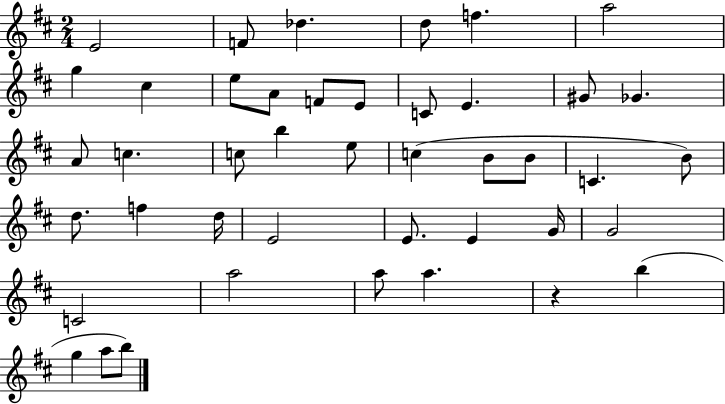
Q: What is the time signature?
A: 2/4